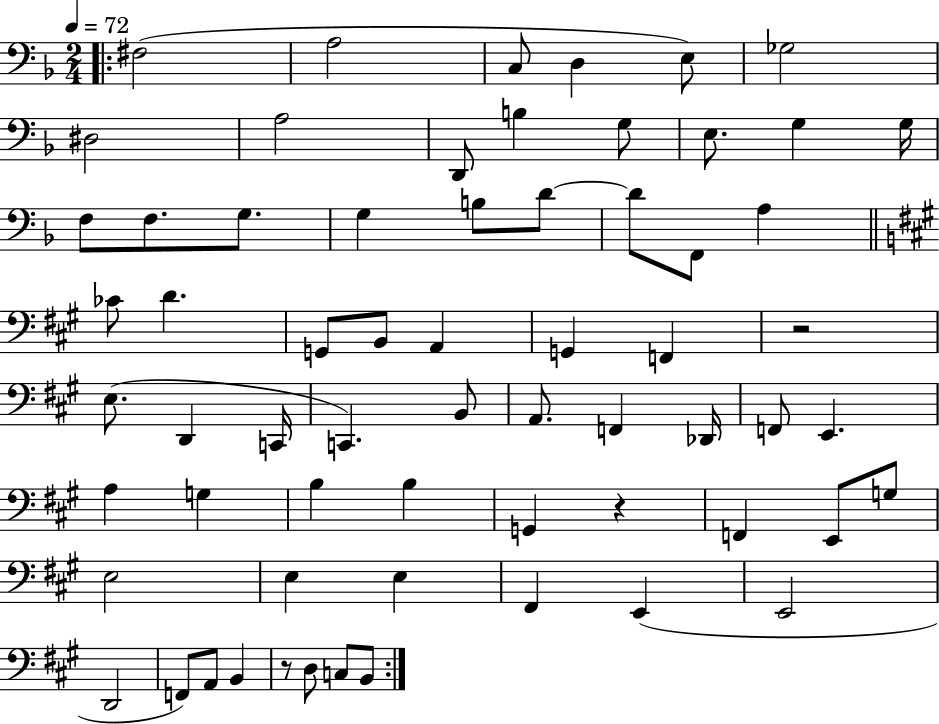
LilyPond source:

{
  \clef bass
  \numericTimeSignature
  \time 2/4
  \key f \major
  \tempo 4 = 72
  \repeat volta 2 { \bar ".|:" fis2( | a2 | c8 d4 e8) | ges2 | \break dis2 | a2 | d,8 b4 g8 | e8. g4 g16 | \break f8 f8. g8. | g4 b8 d'8~ | d'8 f,8 a4 | \bar "||" \break \key a \major ces'8 d'4. | g,8 b,8 a,4 | g,4 f,4 | r2 | \break e8.( d,4 c,16 | c,4.) b,8 | a,8. f,4 des,16 | f,8 e,4. | \break a4 g4 | b4 b4 | g,4 r4 | f,4 e,8 g8 | \break e2 | e4 e4 | fis,4 e,4( | e,2 | \break d,2 | f,8) a,8 b,4 | r8 d8 c8 b,8 | }
}